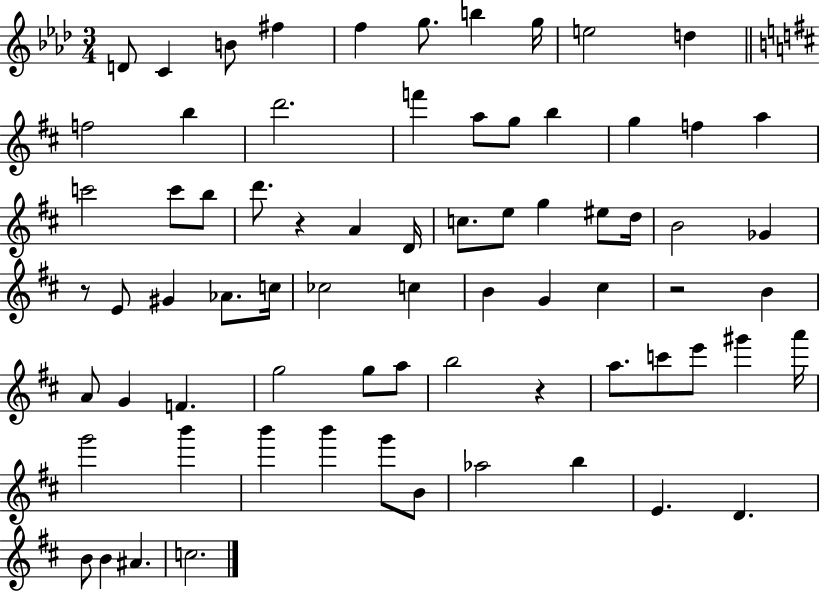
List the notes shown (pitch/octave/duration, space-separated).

D4/e C4/q B4/e F#5/q F5/q G5/e. B5/q G5/s E5/h D5/q F5/h B5/q D6/h. F6/q A5/e G5/e B5/q G5/q F5/q A5/q C6/h C6/e B5/e D6/e. R/q A4/q D4/s C5/e. E5/e G5/q E#5/e D5/s B4/h Gb4/q R/e E4/e G#4/q Ab4/e. C5/s Cb5/h C5/q B4/q G4/q C#5/q R/h B4/q A4/e G4/q F4/q. G5/h G5/e A5/e B5/h R/q A5/e. C6/e E6/e G#6/q A6/s G6/h B6/q B6/q B6/q G6/e B4/e Ab5/h B5/q E4/q. D4/q. B4/e B4/q A#4/q. C5/h.